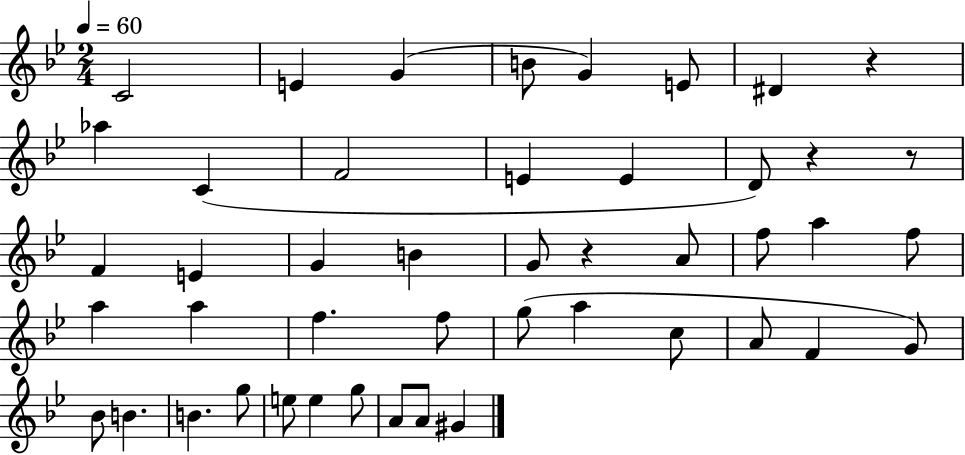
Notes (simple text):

C4/h E4/q G4/q B4/e G4/q E4/e D#4/q R/q Ab5/q C4/q F4/h E4/q E4/q D4/e R/q R/e F4/q E4/q G4/q B4/q G4/e R/q A4/e F5/e A5/q F5/e A5/q A5/q F5/q. F5/e G5/e A5/q C5/e A4/e F4/q G4/e Bb4/e B4/q. B4/q. G5/e E5/e E5/q G5/e A4/e A4/e G#4/q